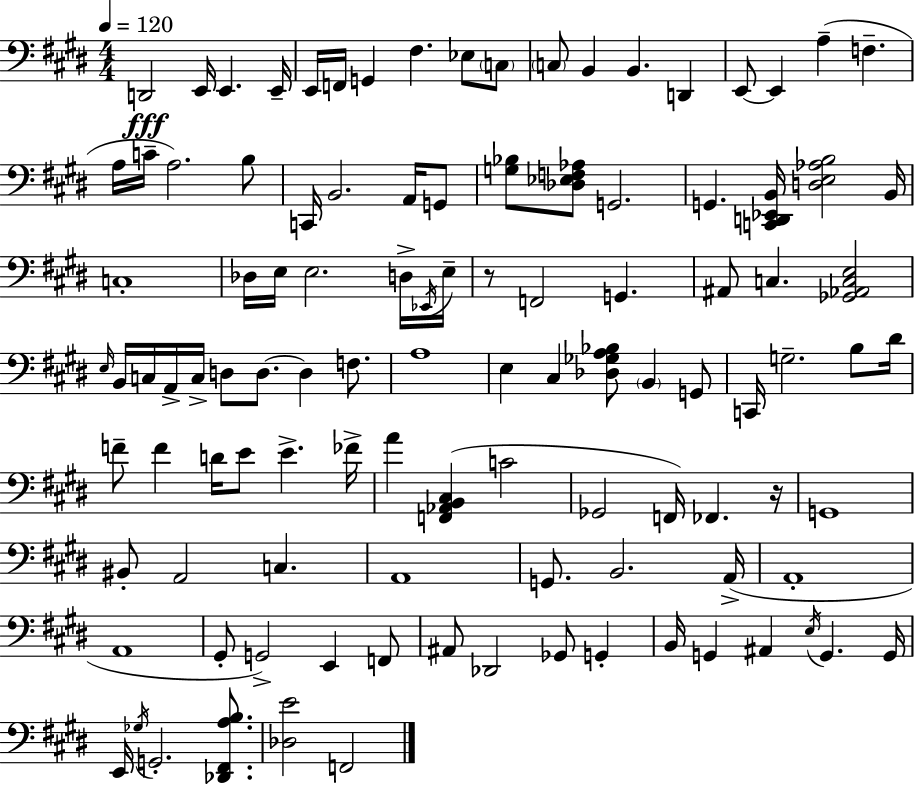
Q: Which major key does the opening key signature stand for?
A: E major